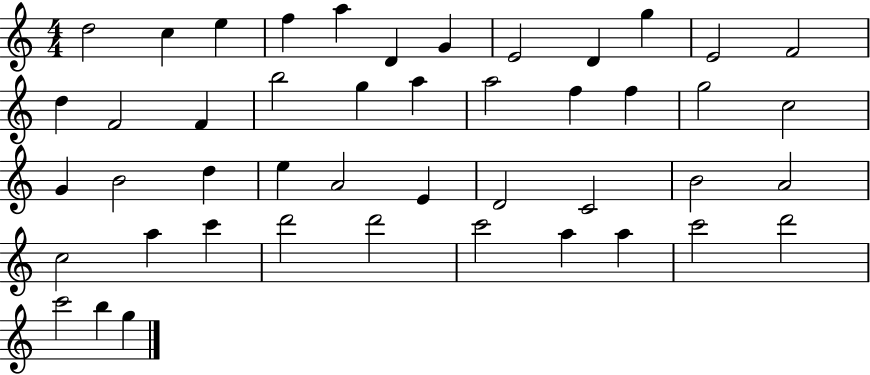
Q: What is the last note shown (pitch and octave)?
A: G5